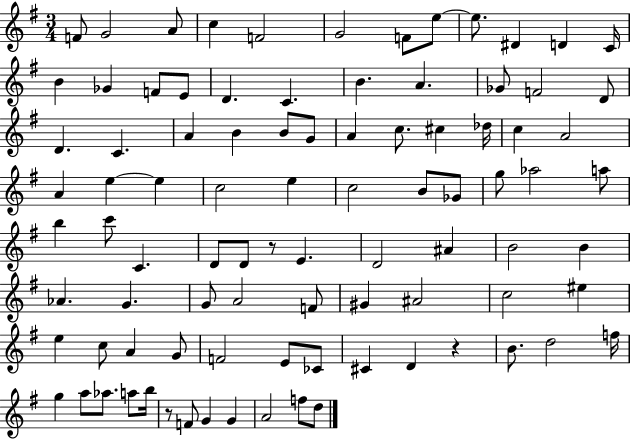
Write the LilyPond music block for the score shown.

{
  \clef treble
  \numericTimeSignature
  \time 3/4
  \key g \major
  f'8 g'2 a'8 | c''4 f'2 | g'2 f'8 e''8~ | e''8. dis'4 d'4 c'16 | \break b'4 ges'4 f'8 e'8 | d'4. c'4. | b'4. a'4. | ges'8 f'2 d'8 | \break d'4. c'4. | a'4 b'4 b'8 g'8 | a'4 c''8. cis''4 des''16 | c''4 a'2 | \break a'4 e''4~ e''4 | c''2 e''4 | c''2 b'8 ges'8 | g''8 aes''2 a''8 | \break b''4 c'''8 c'4. | d'8 d'8 r8 e'4. | d'2 ais'4 | b'2 b'4 | \break aes'4. g'4. | g'8 a'2 f'8 | gis'4 ais'2 | c''2 eis''4 | \break e''4 c''8 a'4 g'8 | f'2 e'8 ces'8 | cis'4 d'4 r4 | b'8. d''2 f''16 | \break g''4 a''8 aes''8. a''8 b''16 | r8 f'8 g'4 g'4 | a'2 f''8 d''8 | \bar "|."
}